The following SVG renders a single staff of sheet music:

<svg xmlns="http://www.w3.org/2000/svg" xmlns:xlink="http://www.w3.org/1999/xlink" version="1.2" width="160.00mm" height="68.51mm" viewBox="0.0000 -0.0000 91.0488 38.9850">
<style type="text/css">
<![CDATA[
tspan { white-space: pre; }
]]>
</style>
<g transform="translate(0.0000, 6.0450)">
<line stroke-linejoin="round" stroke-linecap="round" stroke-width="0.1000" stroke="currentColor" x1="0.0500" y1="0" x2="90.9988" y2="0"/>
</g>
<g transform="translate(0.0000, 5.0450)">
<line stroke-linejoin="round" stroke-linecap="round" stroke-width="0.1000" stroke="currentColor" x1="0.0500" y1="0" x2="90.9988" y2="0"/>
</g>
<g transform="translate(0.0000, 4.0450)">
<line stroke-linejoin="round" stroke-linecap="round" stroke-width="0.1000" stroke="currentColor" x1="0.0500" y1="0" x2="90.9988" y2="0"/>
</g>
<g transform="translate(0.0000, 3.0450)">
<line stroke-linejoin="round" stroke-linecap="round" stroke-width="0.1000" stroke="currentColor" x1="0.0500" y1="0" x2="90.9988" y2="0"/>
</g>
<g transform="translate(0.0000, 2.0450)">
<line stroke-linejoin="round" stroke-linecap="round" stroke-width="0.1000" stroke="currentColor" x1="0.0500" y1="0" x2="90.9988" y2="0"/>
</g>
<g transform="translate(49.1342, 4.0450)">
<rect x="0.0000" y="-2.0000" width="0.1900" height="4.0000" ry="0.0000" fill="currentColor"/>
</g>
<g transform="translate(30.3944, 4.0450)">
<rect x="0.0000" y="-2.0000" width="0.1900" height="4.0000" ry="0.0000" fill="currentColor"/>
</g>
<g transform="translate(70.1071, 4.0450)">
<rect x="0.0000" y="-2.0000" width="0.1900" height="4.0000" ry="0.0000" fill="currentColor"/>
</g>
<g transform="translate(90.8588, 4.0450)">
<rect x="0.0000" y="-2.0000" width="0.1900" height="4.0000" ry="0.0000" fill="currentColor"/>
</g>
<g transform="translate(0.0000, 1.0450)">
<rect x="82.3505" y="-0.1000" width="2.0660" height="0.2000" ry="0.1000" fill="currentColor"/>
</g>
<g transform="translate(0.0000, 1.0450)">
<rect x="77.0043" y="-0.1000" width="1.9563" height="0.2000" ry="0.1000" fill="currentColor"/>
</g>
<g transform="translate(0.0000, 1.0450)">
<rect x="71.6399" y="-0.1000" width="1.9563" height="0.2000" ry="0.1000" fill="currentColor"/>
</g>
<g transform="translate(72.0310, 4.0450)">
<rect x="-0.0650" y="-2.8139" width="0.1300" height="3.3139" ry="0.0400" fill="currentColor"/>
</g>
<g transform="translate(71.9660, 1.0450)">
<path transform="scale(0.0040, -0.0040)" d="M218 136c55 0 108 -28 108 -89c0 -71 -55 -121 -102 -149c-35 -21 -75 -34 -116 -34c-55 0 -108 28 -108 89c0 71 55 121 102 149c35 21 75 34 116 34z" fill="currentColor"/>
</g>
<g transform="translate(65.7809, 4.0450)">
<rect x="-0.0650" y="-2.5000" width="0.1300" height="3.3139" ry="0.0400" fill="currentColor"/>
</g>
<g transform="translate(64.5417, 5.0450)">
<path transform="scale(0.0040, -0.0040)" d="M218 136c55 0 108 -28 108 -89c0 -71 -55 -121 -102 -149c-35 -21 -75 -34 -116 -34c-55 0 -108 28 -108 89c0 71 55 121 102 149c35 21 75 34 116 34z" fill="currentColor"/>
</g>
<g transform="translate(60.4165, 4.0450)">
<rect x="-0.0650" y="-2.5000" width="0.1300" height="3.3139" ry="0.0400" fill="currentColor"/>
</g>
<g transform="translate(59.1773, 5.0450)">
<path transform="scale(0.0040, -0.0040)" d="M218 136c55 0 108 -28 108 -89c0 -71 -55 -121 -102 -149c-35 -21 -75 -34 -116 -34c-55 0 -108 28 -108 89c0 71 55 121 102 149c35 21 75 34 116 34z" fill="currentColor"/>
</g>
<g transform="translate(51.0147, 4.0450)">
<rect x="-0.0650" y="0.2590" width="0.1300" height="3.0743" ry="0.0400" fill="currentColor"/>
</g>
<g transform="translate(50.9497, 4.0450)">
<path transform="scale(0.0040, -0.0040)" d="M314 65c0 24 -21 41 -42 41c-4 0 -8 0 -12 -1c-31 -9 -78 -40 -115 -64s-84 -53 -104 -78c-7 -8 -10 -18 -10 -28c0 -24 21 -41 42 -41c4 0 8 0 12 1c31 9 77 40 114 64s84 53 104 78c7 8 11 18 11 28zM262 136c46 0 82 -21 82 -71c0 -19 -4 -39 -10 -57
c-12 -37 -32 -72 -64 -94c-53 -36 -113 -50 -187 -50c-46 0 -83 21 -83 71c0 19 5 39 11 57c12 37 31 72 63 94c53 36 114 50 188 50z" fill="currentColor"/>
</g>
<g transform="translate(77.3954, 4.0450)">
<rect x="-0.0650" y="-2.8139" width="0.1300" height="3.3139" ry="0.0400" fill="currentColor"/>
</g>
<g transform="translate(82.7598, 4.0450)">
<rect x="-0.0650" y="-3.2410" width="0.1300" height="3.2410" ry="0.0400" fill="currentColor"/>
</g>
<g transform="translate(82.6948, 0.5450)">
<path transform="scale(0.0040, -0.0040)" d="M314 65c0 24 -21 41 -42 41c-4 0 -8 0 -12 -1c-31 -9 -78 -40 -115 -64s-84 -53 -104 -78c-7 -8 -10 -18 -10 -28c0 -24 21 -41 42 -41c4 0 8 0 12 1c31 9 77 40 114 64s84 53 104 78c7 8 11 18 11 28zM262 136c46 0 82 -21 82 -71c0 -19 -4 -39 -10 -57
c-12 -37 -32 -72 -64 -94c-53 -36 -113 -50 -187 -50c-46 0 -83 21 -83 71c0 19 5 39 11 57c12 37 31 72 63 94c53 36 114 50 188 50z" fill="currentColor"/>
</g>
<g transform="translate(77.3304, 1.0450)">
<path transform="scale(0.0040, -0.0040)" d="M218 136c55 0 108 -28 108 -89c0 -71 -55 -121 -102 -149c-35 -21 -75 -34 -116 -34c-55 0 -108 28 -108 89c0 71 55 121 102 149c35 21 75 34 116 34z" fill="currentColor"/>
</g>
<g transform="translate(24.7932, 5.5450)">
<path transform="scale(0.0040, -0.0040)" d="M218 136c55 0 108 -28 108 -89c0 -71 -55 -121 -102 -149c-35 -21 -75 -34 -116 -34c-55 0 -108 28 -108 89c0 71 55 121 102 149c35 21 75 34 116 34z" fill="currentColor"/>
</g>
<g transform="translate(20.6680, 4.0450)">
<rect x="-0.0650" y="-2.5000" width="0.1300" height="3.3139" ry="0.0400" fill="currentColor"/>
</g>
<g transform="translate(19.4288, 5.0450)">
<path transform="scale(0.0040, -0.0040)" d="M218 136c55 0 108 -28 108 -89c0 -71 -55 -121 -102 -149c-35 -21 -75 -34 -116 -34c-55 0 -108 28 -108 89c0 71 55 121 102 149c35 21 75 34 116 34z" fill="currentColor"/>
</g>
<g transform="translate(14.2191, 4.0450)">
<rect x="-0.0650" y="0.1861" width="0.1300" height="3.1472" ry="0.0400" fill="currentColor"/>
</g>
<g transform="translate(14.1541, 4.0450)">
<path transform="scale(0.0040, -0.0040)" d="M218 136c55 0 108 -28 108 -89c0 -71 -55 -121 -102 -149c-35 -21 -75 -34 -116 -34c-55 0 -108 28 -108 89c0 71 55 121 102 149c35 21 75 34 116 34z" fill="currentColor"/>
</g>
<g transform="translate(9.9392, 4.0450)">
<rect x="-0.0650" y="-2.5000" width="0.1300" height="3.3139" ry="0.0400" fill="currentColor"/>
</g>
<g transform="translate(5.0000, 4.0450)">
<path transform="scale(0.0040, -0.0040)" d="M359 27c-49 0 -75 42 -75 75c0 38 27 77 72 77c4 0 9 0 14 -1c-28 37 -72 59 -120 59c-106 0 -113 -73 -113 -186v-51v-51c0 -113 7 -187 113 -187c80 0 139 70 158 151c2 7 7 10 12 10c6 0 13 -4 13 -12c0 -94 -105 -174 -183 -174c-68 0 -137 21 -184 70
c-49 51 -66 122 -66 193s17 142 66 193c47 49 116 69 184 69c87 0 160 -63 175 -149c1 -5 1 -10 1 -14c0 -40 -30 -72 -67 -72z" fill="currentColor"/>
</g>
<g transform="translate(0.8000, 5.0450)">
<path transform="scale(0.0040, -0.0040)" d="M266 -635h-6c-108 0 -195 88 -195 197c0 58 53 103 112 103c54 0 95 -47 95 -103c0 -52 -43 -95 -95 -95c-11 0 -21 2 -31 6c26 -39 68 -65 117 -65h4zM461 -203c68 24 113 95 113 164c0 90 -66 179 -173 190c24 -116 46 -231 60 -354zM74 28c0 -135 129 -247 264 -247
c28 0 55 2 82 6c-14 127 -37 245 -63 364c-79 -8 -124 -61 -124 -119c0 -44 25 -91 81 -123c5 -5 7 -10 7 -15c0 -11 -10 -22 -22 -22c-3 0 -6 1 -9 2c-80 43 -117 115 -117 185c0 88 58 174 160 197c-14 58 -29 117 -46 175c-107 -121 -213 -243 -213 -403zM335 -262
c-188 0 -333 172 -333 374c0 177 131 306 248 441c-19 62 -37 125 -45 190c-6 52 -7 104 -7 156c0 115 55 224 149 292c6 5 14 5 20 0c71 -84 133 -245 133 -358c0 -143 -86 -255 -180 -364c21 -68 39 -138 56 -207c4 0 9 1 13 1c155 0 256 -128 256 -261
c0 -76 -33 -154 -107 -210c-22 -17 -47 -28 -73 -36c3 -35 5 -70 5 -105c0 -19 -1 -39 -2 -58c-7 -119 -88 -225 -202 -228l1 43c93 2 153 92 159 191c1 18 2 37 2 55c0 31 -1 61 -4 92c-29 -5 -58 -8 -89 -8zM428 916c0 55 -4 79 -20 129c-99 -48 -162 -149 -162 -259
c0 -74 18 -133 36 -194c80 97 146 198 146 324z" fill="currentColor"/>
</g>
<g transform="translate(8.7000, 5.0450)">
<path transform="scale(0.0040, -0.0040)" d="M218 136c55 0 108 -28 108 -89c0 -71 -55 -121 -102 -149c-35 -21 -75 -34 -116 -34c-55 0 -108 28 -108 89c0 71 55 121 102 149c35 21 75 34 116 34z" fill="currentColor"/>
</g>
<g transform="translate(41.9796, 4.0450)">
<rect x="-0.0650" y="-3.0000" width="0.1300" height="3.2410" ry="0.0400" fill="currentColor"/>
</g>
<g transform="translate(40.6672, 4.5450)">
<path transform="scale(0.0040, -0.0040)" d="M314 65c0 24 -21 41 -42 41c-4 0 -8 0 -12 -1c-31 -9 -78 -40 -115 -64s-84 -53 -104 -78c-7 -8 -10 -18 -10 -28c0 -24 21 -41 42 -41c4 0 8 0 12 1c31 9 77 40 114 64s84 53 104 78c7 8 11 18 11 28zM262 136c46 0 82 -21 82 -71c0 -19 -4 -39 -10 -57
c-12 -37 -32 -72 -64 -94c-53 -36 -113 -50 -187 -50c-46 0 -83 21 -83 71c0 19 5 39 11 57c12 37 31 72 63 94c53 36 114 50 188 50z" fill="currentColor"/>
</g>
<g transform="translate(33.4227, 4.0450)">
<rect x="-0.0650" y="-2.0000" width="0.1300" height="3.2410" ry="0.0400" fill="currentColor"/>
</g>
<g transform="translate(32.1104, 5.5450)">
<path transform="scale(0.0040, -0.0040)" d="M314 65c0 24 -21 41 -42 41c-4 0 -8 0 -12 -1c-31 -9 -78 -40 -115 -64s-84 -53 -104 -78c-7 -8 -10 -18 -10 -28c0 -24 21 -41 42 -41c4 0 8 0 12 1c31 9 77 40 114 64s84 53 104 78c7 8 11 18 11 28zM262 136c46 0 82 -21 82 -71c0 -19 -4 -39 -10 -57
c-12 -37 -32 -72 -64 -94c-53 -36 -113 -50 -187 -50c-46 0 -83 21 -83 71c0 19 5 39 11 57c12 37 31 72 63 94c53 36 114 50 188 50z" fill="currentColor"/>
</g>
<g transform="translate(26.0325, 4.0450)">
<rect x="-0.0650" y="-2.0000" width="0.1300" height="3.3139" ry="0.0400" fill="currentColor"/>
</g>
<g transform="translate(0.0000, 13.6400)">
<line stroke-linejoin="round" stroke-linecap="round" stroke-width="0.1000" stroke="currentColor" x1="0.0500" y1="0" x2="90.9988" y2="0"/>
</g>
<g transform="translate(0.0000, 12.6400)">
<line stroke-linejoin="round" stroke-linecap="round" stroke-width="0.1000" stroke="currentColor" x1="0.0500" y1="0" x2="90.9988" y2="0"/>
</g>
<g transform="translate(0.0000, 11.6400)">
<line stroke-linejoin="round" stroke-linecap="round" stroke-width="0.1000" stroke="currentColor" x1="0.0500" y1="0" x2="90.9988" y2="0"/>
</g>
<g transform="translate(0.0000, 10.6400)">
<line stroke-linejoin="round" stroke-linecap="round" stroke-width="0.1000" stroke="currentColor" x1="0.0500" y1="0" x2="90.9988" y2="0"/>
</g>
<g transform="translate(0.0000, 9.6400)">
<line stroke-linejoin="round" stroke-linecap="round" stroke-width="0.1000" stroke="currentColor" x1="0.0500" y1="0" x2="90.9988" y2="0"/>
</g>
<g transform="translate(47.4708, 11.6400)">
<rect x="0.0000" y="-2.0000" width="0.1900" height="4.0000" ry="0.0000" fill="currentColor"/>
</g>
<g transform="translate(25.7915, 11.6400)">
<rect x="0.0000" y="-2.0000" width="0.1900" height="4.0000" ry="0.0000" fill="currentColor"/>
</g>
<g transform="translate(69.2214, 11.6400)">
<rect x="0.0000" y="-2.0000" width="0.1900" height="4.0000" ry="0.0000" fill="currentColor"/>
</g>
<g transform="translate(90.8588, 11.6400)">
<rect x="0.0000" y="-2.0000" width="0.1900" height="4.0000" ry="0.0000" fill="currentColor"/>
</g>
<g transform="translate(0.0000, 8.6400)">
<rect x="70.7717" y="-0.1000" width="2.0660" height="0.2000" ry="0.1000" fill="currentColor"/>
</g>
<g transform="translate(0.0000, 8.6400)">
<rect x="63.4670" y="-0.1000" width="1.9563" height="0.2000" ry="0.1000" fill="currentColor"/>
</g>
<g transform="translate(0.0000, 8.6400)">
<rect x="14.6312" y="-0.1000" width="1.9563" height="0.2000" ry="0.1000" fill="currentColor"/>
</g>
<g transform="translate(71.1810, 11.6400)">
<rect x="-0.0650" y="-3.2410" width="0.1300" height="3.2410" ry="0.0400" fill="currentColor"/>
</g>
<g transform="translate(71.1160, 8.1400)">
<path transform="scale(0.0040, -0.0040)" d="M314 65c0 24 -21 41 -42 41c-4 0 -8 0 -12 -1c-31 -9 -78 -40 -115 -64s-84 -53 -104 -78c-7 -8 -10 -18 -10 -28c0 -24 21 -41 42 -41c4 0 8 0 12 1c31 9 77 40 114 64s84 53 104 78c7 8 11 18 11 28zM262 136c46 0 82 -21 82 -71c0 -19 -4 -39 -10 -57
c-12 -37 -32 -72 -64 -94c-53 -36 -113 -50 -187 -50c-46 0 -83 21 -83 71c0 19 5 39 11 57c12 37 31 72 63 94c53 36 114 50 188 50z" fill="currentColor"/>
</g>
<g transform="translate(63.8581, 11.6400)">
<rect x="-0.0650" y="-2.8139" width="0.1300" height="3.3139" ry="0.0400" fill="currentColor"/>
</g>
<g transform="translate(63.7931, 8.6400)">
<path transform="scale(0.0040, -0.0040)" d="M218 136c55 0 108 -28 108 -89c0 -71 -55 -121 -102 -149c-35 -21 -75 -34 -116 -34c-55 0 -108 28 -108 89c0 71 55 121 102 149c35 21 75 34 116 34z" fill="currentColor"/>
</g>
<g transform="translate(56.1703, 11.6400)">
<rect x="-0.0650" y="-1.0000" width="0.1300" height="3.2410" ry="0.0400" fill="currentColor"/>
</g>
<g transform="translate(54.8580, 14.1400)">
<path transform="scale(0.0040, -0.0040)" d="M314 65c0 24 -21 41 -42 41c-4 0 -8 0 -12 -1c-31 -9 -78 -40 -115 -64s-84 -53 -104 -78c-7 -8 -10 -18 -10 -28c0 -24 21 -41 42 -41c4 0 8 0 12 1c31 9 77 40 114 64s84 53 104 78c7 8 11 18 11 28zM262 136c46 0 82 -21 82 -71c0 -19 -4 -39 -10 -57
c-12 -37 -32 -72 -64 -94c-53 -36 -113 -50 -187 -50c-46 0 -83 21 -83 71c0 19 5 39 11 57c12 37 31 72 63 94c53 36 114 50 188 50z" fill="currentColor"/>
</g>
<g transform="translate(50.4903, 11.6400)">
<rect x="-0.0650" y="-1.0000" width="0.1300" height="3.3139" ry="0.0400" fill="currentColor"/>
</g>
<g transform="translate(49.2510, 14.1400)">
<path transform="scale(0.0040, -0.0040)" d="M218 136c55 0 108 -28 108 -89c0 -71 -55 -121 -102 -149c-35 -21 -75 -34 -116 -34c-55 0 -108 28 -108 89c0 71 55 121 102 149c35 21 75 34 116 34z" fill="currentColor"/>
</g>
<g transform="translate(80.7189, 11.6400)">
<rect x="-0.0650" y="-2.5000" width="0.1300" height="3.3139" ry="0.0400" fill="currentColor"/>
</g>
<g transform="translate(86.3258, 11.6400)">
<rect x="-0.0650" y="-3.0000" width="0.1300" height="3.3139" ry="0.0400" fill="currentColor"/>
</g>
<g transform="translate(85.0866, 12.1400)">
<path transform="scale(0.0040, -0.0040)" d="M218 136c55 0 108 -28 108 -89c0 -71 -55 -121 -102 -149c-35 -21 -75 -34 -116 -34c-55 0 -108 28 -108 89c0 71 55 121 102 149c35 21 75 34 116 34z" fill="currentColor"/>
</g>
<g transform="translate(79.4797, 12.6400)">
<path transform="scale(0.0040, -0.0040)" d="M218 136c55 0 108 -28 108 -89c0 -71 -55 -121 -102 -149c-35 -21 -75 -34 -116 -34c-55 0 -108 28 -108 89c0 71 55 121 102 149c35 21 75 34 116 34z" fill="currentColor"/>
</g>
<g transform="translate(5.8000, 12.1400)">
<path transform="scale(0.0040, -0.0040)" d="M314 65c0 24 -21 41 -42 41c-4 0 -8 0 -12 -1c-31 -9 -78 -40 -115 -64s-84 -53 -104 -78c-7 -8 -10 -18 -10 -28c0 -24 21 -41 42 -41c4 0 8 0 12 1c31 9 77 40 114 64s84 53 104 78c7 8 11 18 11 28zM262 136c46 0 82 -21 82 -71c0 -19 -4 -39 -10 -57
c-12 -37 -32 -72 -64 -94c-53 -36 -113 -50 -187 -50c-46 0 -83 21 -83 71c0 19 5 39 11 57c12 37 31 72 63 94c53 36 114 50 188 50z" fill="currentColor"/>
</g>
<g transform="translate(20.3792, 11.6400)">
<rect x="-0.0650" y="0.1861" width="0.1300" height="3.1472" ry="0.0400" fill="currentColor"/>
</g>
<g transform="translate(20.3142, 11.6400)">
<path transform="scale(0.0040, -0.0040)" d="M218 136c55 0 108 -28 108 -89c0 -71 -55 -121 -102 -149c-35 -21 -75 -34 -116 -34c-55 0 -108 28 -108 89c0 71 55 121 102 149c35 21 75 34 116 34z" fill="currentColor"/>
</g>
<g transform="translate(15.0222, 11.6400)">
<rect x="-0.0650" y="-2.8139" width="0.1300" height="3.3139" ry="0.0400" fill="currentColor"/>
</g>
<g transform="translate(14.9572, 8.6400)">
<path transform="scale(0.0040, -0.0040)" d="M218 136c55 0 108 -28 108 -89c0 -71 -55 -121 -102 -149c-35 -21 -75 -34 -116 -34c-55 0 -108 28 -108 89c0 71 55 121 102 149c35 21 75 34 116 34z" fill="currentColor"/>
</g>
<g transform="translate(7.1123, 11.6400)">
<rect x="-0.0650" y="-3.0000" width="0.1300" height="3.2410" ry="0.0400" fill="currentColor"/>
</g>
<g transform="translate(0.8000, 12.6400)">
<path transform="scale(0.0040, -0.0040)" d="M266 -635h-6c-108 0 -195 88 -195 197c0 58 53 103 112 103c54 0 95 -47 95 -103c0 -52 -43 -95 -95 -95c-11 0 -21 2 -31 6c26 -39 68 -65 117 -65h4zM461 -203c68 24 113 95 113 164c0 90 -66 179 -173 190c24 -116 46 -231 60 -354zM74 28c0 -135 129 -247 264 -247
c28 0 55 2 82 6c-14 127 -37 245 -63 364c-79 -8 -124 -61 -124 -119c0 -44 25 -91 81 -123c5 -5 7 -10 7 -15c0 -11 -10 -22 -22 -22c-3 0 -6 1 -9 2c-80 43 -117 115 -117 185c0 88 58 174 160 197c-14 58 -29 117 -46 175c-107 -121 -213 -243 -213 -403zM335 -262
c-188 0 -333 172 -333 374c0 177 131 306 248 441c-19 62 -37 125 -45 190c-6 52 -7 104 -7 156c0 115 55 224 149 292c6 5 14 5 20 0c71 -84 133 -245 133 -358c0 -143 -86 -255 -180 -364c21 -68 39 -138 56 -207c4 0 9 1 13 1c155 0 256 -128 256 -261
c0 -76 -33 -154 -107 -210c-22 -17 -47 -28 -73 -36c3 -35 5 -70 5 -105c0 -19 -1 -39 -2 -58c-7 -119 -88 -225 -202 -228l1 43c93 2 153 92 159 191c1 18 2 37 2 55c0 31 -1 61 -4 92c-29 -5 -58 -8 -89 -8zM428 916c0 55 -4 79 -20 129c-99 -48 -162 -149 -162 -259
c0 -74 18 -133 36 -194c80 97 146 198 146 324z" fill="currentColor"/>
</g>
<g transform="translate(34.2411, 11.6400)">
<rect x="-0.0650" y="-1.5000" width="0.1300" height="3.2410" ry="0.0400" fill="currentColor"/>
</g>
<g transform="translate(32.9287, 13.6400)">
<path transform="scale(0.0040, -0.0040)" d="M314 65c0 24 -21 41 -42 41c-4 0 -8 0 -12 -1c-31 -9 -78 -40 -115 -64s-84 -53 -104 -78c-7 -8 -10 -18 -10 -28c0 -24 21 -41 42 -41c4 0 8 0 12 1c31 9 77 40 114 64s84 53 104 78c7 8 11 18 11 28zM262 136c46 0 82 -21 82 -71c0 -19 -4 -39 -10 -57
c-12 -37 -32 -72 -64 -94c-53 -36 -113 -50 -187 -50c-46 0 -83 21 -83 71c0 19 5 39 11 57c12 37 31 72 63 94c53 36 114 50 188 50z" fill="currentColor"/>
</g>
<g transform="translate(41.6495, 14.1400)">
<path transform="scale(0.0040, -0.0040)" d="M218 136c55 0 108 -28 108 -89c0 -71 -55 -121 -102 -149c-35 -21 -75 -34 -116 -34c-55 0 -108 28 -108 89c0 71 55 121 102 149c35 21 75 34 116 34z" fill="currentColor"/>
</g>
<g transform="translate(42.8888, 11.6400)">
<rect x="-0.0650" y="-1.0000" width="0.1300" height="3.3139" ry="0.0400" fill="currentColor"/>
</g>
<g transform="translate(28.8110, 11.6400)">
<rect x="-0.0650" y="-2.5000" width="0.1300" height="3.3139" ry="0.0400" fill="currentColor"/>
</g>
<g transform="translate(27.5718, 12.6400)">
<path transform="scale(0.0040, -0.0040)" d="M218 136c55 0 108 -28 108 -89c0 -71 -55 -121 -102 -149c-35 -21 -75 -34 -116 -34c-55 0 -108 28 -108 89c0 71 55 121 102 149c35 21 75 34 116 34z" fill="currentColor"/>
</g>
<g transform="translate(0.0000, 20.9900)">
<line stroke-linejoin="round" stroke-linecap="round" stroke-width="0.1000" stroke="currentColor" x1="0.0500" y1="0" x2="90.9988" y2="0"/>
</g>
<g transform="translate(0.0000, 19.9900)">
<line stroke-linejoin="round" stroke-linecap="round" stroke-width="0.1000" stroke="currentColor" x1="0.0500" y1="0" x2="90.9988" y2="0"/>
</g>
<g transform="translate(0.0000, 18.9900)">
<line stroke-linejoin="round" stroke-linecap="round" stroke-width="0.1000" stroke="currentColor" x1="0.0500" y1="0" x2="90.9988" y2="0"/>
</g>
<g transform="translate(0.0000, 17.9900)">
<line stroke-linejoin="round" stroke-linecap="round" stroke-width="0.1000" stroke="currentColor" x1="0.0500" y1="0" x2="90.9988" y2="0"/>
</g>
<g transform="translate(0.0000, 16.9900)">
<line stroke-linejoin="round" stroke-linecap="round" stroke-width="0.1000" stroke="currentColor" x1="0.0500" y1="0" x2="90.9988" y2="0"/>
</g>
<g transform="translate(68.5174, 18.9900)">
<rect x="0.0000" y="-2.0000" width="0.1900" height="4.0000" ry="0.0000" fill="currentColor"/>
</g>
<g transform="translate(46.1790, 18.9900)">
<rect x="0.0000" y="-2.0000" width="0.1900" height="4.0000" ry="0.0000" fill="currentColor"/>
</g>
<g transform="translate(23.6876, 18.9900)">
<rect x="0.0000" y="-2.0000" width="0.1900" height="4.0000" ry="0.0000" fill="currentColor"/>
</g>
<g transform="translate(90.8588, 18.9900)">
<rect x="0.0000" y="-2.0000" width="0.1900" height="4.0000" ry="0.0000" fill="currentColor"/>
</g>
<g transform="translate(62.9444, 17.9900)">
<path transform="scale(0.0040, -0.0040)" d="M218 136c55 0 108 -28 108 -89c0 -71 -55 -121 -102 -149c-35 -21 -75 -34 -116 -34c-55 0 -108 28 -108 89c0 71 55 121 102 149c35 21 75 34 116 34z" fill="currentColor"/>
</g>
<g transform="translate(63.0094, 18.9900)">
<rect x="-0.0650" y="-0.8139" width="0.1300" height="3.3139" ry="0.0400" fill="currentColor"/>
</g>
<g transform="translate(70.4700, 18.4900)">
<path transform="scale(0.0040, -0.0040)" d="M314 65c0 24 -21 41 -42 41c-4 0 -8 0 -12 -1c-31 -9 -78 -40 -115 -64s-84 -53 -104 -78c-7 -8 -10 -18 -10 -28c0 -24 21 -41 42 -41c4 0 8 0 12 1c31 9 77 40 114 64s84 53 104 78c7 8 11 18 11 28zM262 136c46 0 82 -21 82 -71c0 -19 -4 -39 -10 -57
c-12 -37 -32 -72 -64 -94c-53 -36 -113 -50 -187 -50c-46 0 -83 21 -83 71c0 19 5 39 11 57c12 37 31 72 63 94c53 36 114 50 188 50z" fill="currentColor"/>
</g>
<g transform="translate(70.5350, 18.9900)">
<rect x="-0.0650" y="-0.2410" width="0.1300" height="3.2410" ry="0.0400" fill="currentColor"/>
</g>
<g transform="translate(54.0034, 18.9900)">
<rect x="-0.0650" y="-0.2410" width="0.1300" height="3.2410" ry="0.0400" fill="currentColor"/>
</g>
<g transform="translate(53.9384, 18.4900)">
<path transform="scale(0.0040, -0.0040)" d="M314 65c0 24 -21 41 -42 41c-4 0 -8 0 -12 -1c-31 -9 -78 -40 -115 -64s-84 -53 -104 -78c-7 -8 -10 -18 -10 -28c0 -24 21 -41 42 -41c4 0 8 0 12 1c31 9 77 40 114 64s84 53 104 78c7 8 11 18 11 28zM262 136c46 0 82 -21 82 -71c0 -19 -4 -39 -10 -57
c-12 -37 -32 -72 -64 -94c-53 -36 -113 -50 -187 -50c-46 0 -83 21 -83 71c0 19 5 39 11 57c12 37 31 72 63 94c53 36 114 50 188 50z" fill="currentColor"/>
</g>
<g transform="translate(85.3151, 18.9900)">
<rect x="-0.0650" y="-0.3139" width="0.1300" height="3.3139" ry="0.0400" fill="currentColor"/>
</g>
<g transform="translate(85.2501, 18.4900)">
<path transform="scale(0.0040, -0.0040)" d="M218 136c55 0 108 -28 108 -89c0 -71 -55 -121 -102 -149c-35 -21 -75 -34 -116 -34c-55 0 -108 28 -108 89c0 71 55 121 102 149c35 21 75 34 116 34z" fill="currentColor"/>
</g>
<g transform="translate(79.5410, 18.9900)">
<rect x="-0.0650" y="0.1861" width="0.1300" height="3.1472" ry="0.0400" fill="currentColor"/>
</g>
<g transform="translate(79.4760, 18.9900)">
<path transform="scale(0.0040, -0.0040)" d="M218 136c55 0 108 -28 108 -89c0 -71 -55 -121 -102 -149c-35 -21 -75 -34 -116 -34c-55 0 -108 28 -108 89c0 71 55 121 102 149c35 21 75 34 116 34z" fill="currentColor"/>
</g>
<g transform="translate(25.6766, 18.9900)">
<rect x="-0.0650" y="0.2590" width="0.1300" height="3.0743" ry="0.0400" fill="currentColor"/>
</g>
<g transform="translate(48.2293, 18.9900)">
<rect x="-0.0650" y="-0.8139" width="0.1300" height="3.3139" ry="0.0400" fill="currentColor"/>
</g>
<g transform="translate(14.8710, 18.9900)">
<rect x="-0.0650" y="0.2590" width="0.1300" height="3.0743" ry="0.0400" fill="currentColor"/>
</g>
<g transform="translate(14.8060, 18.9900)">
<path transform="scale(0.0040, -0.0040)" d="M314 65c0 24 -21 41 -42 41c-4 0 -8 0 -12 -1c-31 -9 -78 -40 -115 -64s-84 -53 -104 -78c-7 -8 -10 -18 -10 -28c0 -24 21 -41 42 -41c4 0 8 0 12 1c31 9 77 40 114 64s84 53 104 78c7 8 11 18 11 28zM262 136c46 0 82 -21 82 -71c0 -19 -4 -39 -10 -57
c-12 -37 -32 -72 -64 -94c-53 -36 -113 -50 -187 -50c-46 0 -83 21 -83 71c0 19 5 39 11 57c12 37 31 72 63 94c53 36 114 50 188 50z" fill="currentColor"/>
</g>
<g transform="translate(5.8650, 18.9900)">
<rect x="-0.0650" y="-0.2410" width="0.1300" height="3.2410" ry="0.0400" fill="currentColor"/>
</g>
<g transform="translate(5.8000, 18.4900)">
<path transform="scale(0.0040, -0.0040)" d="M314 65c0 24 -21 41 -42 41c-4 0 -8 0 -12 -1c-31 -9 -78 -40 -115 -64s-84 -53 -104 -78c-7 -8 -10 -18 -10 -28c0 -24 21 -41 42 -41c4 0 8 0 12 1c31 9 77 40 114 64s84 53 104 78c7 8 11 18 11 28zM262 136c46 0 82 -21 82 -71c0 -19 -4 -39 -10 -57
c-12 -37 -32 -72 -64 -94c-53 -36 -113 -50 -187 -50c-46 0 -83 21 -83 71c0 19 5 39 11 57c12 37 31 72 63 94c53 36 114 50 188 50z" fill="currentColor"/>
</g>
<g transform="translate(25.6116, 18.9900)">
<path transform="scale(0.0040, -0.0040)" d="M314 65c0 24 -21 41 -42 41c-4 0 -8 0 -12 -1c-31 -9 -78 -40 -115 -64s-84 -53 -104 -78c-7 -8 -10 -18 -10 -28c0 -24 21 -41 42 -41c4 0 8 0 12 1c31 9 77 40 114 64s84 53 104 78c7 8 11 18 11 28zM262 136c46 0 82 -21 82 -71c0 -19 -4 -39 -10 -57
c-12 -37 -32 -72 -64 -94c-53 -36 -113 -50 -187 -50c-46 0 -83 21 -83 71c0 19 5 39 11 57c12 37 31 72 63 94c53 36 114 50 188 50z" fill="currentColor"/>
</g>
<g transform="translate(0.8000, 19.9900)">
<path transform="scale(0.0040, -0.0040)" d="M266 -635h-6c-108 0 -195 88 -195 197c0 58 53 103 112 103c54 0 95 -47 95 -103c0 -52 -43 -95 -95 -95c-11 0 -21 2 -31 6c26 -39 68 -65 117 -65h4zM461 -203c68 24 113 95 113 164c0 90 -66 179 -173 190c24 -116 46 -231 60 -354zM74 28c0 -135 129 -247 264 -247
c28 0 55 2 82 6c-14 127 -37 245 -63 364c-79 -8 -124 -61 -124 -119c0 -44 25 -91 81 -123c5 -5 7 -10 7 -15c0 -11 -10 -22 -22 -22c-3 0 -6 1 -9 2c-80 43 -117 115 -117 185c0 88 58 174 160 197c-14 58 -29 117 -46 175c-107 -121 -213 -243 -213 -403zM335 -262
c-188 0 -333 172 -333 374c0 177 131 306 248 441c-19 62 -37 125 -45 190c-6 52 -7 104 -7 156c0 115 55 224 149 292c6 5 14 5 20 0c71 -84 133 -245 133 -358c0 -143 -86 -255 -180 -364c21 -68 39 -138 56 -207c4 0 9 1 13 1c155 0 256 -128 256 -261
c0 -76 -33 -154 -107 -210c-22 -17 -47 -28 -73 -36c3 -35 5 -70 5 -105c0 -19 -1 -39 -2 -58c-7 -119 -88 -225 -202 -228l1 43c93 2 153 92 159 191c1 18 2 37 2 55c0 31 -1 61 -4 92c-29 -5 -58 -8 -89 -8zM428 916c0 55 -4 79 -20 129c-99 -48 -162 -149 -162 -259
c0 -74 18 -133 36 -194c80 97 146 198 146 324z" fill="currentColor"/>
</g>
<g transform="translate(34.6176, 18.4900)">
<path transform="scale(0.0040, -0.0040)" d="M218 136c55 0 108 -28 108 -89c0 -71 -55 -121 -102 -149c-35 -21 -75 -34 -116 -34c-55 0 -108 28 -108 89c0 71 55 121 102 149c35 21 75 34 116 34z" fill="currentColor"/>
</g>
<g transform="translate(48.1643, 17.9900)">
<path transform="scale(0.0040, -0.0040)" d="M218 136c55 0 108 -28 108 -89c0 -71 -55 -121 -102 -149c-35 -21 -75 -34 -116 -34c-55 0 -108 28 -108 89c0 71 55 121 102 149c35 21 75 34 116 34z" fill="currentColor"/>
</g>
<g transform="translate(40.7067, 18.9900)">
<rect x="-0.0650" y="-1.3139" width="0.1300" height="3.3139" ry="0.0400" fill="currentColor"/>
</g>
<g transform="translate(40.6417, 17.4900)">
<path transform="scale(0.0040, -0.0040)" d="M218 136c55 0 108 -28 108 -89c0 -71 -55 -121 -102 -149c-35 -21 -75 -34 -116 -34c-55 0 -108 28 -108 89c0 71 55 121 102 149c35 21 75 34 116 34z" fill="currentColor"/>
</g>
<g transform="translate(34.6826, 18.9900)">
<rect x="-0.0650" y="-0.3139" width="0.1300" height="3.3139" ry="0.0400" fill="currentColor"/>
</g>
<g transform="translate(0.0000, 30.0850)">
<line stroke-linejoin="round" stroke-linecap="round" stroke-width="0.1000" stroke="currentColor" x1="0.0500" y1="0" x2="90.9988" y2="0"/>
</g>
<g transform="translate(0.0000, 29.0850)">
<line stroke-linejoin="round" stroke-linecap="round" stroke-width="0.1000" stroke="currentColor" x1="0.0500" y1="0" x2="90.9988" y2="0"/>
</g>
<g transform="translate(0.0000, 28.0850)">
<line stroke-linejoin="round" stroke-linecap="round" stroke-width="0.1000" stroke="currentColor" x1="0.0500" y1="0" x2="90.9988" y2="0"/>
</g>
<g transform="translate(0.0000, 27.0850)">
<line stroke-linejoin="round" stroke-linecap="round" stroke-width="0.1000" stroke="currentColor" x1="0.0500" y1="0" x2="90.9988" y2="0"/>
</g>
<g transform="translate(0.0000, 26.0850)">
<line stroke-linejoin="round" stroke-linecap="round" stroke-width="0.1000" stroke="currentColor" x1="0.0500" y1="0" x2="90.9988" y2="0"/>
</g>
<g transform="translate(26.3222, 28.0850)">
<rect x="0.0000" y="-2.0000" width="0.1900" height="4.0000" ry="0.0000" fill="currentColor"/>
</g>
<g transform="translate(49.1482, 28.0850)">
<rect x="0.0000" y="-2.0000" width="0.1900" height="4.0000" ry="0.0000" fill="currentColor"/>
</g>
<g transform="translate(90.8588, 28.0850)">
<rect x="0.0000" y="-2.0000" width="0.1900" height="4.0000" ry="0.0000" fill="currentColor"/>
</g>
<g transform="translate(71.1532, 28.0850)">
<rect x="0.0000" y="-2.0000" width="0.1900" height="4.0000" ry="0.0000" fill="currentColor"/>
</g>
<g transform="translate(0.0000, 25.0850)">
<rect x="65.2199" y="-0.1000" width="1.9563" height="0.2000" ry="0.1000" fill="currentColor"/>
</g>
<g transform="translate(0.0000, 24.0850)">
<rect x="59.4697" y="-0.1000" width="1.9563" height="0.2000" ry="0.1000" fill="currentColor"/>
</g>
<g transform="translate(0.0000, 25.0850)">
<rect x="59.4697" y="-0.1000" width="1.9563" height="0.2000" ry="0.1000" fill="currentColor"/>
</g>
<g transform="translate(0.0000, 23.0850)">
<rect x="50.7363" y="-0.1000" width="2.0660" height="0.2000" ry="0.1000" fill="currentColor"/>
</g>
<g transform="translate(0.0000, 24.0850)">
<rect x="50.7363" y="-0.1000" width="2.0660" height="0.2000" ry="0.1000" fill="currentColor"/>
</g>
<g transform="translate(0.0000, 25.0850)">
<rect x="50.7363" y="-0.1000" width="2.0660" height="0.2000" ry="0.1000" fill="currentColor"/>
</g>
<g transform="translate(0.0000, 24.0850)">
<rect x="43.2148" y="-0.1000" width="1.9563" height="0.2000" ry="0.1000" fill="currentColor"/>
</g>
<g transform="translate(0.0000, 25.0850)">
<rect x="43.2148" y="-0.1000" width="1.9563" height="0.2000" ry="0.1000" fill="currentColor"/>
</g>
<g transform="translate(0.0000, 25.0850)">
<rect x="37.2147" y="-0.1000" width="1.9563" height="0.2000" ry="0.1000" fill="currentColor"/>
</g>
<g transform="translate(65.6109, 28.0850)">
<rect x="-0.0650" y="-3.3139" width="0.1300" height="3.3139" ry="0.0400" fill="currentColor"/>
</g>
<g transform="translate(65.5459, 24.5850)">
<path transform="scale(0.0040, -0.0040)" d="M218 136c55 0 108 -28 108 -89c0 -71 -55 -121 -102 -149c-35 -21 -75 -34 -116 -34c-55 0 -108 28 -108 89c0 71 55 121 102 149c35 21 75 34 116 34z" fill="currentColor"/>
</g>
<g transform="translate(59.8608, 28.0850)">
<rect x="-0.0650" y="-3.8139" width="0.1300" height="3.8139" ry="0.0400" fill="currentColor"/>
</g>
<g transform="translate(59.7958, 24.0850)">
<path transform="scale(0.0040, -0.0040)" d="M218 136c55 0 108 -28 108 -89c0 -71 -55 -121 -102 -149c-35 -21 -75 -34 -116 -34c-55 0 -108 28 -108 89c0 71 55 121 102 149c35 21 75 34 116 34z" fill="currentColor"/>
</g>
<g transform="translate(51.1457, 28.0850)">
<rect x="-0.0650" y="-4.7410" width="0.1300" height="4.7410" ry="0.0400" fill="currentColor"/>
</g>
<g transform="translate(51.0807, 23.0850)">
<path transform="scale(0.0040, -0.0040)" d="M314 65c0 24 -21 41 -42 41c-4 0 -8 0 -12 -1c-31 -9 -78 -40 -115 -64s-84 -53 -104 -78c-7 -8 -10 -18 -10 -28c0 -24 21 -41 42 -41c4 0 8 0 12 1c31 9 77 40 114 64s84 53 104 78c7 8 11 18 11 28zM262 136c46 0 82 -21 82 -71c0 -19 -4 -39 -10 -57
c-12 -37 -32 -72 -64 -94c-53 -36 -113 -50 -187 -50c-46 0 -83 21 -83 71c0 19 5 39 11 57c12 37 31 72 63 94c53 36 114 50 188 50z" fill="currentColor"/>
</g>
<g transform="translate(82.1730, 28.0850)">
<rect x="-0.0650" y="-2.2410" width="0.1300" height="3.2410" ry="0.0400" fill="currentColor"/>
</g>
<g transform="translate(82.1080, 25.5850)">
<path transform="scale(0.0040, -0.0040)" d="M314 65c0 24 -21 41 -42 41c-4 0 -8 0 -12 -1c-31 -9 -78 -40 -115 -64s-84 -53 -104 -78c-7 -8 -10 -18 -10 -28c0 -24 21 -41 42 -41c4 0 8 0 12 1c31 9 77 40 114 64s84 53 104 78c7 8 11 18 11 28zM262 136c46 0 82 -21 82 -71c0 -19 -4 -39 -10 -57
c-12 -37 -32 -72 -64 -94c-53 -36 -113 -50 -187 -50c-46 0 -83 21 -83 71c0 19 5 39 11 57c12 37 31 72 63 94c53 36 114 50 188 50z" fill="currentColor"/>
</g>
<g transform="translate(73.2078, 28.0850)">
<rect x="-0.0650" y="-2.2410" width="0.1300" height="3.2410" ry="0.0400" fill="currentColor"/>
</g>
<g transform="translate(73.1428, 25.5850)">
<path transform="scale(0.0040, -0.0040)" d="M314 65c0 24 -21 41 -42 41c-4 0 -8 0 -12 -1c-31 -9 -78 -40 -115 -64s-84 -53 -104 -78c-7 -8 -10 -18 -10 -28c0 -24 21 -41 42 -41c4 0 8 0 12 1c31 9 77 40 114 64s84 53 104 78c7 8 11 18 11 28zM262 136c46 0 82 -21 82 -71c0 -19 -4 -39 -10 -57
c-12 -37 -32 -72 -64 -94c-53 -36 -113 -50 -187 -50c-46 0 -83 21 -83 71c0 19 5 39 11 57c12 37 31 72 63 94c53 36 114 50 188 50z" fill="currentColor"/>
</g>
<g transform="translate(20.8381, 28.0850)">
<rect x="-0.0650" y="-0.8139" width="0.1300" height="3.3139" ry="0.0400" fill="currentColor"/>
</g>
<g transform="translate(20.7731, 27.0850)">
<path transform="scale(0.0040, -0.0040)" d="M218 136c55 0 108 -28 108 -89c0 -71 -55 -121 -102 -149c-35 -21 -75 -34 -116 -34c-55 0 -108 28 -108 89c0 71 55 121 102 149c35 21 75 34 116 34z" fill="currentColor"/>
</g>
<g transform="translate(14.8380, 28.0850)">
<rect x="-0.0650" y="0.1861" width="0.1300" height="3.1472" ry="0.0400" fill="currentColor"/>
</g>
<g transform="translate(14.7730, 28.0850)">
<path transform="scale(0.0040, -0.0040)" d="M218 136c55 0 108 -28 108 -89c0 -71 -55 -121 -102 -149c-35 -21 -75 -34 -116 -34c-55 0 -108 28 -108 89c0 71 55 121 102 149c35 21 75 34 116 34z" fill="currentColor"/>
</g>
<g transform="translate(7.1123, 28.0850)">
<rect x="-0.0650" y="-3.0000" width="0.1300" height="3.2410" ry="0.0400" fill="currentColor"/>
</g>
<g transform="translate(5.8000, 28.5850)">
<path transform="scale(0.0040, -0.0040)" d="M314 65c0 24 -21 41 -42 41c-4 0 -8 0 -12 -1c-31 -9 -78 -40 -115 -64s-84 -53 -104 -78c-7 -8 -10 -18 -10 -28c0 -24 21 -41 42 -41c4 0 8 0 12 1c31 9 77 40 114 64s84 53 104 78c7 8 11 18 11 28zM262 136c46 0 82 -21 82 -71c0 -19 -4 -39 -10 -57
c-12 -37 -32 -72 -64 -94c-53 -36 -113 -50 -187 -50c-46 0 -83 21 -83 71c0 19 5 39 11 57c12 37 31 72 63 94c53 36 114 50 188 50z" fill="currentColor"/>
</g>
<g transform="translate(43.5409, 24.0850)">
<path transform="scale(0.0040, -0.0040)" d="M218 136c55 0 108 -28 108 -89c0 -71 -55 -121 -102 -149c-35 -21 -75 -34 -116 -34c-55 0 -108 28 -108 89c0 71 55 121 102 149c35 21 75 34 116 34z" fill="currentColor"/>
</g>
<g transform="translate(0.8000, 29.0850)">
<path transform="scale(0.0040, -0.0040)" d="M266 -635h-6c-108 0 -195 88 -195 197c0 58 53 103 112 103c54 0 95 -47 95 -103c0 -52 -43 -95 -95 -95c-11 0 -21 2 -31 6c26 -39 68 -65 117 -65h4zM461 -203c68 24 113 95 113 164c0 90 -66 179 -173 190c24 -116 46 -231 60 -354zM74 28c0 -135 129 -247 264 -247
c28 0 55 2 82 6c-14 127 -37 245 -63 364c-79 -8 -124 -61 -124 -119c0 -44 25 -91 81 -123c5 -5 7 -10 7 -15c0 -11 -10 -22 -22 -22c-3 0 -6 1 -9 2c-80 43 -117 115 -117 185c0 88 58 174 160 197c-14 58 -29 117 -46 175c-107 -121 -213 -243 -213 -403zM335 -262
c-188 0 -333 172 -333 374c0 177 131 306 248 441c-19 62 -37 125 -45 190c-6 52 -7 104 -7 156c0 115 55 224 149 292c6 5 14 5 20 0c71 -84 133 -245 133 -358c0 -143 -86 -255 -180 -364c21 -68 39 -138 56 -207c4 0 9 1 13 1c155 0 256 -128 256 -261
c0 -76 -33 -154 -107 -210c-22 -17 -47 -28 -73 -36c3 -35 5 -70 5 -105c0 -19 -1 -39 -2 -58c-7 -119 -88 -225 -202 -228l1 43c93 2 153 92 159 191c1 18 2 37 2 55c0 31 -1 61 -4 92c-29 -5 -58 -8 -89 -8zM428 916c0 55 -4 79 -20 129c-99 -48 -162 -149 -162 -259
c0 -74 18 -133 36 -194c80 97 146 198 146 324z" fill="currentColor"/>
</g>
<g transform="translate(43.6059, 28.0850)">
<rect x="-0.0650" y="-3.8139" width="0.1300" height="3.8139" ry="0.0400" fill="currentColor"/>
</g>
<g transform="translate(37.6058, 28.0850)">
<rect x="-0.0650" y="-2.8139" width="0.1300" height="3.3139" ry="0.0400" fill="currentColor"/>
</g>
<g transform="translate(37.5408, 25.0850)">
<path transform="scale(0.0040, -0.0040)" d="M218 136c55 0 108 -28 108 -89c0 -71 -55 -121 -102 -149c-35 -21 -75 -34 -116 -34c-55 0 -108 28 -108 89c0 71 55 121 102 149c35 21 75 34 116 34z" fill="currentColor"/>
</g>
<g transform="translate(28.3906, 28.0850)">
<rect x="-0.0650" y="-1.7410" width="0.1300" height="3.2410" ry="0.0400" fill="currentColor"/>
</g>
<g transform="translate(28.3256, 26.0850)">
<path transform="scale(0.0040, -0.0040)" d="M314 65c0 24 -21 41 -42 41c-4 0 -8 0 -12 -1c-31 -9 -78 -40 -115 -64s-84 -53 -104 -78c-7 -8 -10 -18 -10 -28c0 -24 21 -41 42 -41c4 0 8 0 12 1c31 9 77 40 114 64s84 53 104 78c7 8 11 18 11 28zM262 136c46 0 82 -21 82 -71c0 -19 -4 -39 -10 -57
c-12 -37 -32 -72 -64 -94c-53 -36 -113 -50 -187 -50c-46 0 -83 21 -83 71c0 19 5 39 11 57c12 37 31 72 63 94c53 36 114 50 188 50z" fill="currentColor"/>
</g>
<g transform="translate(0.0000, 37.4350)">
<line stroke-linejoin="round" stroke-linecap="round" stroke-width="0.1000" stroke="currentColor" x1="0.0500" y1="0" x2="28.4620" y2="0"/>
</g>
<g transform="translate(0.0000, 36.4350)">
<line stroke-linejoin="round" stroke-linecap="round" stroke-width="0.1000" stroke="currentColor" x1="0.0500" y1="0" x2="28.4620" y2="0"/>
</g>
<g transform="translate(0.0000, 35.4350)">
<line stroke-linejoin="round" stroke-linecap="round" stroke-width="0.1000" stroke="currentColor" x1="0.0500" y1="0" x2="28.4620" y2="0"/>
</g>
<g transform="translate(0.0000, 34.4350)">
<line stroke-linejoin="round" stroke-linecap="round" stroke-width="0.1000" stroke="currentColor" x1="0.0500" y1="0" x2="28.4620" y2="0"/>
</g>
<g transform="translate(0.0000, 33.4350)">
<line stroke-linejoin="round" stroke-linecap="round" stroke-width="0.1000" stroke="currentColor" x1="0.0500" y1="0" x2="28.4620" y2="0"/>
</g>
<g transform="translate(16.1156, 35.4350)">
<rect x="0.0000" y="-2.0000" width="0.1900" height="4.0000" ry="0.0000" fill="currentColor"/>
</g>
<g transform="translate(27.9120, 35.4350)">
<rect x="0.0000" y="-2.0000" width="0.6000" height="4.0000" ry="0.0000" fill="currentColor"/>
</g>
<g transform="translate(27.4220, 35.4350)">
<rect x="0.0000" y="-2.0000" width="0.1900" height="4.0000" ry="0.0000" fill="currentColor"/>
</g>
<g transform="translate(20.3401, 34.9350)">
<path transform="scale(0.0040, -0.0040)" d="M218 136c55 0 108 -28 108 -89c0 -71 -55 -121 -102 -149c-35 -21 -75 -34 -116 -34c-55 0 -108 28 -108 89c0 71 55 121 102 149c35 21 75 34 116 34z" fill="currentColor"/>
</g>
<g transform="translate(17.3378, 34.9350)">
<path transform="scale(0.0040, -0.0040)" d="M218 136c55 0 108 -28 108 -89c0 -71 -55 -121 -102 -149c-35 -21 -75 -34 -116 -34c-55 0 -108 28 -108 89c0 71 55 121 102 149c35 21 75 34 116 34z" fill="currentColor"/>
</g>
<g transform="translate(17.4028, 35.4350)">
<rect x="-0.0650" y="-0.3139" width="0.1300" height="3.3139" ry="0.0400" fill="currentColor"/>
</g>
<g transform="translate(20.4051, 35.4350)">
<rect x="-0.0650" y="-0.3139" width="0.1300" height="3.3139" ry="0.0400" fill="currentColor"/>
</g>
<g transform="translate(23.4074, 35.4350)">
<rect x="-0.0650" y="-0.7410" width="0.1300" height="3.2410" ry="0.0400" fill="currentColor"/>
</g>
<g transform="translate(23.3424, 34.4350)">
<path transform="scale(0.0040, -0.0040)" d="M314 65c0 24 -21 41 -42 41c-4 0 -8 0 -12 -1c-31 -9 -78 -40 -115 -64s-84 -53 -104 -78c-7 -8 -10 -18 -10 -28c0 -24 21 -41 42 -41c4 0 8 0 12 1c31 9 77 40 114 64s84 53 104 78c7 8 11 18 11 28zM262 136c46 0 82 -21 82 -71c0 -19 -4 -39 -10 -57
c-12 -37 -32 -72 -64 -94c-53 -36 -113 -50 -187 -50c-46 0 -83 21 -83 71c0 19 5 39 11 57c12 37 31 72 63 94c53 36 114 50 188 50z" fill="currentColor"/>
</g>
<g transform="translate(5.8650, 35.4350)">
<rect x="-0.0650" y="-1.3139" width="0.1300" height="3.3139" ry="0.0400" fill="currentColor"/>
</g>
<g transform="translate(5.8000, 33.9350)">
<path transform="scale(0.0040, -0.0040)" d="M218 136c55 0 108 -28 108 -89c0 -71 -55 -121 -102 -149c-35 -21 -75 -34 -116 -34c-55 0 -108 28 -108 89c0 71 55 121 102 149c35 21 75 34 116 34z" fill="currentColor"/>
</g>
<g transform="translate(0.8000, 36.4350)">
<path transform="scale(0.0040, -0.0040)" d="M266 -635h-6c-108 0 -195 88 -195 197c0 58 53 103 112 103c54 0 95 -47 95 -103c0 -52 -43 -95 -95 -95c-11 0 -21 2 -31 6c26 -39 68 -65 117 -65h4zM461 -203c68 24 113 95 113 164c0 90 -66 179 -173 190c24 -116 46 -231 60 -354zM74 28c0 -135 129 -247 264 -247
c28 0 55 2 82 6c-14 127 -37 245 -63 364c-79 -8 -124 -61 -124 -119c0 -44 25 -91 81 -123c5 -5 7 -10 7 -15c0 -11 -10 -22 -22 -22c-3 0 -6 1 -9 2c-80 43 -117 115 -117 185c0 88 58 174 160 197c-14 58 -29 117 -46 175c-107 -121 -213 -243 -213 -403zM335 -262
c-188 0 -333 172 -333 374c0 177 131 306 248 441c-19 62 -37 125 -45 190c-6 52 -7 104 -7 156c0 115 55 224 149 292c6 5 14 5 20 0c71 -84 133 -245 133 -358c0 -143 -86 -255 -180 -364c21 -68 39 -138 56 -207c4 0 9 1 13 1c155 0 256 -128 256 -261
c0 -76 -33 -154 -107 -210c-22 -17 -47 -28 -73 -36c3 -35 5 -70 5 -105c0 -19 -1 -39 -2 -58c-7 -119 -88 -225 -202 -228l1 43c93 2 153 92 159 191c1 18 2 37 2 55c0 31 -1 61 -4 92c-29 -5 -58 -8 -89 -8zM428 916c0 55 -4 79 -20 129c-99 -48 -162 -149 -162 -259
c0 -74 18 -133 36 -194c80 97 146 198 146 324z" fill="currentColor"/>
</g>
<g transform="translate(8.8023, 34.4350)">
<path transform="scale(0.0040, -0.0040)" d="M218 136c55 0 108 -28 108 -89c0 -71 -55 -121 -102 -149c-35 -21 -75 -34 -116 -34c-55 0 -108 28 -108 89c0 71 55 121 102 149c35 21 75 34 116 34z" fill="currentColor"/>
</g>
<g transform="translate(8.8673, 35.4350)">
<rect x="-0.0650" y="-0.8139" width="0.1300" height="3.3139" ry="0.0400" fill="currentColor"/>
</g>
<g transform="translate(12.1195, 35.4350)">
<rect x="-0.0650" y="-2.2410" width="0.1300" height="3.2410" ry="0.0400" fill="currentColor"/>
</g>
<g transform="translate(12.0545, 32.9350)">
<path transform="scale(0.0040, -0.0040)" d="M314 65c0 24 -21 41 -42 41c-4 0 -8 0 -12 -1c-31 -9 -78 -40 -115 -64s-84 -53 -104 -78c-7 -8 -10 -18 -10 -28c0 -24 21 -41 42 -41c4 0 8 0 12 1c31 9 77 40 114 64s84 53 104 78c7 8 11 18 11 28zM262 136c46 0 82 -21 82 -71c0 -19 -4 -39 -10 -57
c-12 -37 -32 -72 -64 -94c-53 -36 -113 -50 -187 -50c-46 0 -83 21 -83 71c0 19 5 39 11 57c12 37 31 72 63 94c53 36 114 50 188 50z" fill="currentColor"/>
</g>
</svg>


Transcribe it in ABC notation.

X:1
T:
M:C
L:1/8
K:C
G2 B2 G2 F2 | F4 A4 | B4 G2 G2 | a2 a2 b4 |
A4 a2 B2 | G2 E4 D2 | D2 D4 a2 | b4 G2 A2 |
c4 B4 | B4 c2 e2 | d2 c4 d2 | c4 B2 c2 |
A4 B2 d2 | f4 a2 c'2 | e'4 c'2 b2 | g4 g4 |
e2 d2 g4 | c2 c2 d4 |]